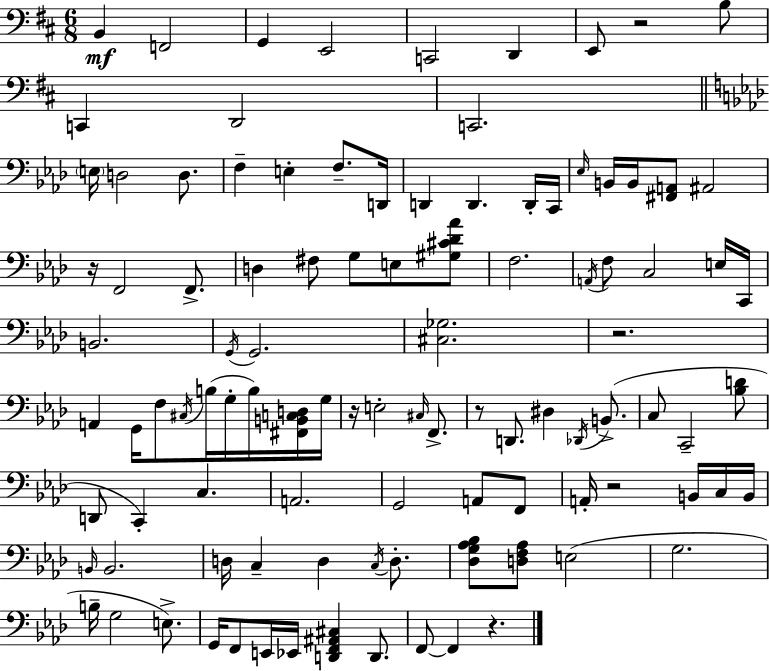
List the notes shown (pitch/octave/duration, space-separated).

B2/q F2/h G2/q E2/h C2/h D2/q E2/e R/h B3/e C2/q D2/h C2/h. E3/s D3/h D3/e. F3/q E3/q F3/e. D2/s D2/q D2/q. D2/s C2/s {Eb3/s} B2/s B2/s [F#2,A2]/e A#2/h R/s F2/h F2/e. D3/q F#3/e G3/e E3/e [G#3,C#4,Db4,Ab4]/e F3/h. {A2/s} F3/e C3/h E3/s C2/s B2/h. {G2/s} G2/h. [C#3,Gb3]/h. R/h. A2/q G2/s F3/e {C#3/s} B3/s G3/s B3/s [F#2,B2,C3,D3]/s G3/s R/s E3/h {C#3/s} F2/e. R/e D2/e. D#3/q {Db2/s} B2/e. C3/e C2/h [Bb3,D4]/e D2/e C2/q C3/q. A2/h. G2/h A2/e F2/e A2/s R/h B2/s C3/s B2/s {B2/s} B2/h. D3/s C3/q D3/q {C3/s} D3/e. [Db3,G3,Ab3,Bb3]/e [D3,F3,Ab3]/e E3/h G3/h. B3/s G3/h E3/e. G2/s F2/e E2/s Eb2/s [D2,F2,A#2,C#3]/q D2/e. F2/e F2/q R/q.